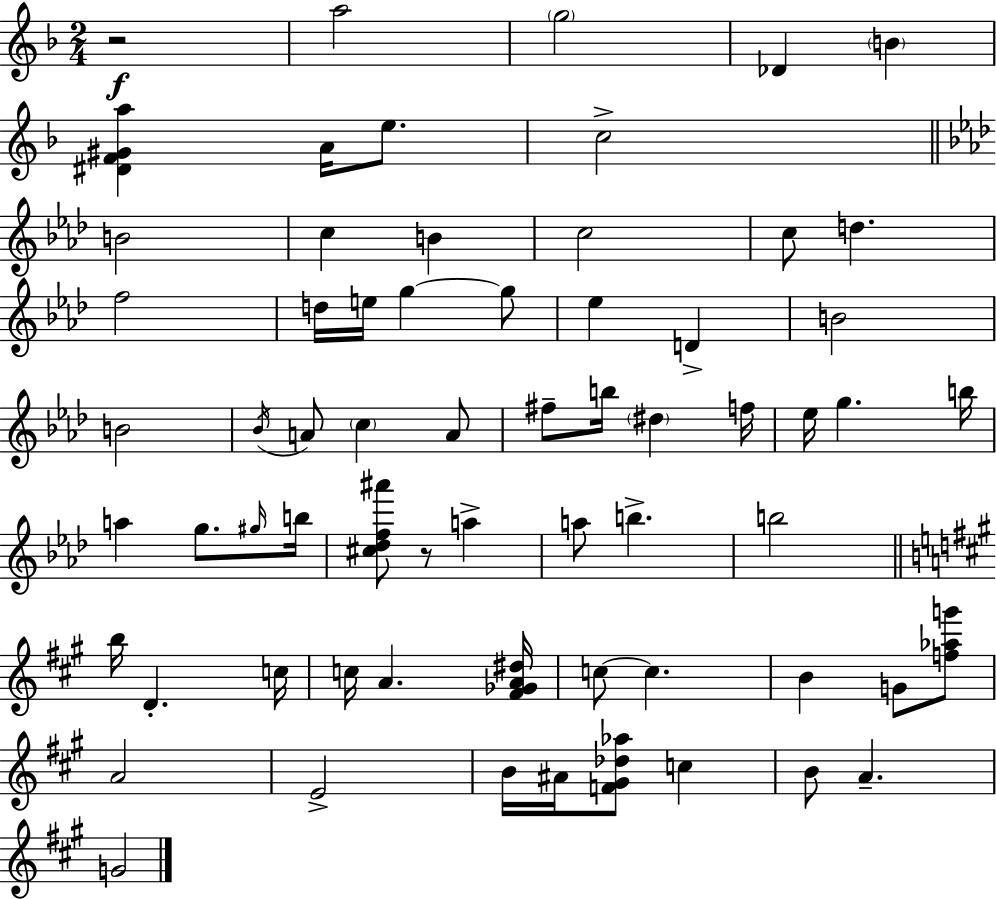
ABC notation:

X:1
T:
M:2/4
L:1/8
K:F
!f!z4 | a4 | g4 | _D2 =B2 |
[^DF^Ga]2 A/2 e3/2 | !accent!c4 ||
K:Ab
=B4 | c2 =B2 | c4 | c =d3 |
f4 | =d/2 =e/2 g2- g | e2 !accent!=D2 | =B4 |
=B4 | {/B/2} =A c2 =A | !tenuto!^f =b/2 ^d2 =f/2 | e/2 g3 =b/2 |
=a2 g3/2 {^g/2} =b/2 | [^cdf^a'] z !accent!=a2 | =a !accent!=b3 | =b4 ||
K:A
b/2 .D3 =c/2 | =c/2 A3 [F_GA^d]/2 | =c- =c3 | B2 =G [=f_a=g'] |
A4 | !accent!E4 | B/2 ^A/2 [=FG_d_a] =c2 | B !tenuto!A3 |
=G4 |]